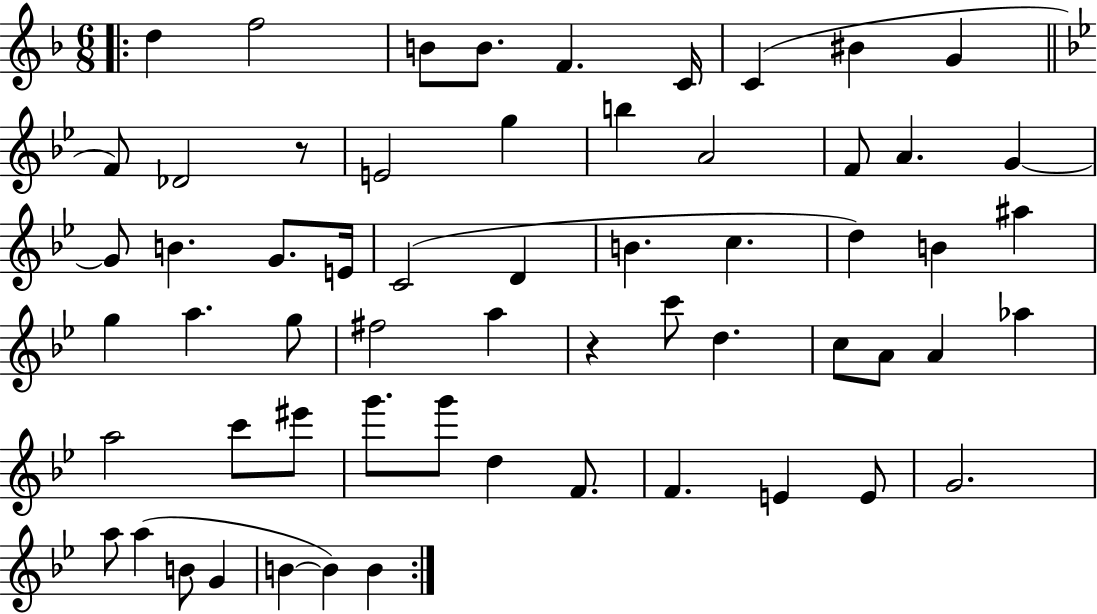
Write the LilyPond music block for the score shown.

{
  \clef treble
  \numericTimeSignature
  \time 6/8
  \key f \major
  \repeat volta 2 { \bar ".|:" d''4 f''2 | b'8 b'8. f'4. c'16 | c'4( bis'4 g'4 | \bar "||" \break \key bes \major f'8) des'2 r8 | e'2 g''4 | b''4 a'2 | f'8 a'4. g'4~ | \break g'8 b'4. g'8. e'16 | c'2( d'4 | b'4. c''4. | d''4) b'4 ais''4 | \break g''4 a''4. g''8 | fis''2 a''4 | r4 c'''8 d''4. | c''8 a'8 a'4 aes''4 | \break a''2 c'''8 eis'''8 | g'''8. g'''8 d''4 f'8. | f'4. e'4 e'8 | g'2. | \break a''8 a''4( b'8 g'4 | b'4~ b'4) b'4 | }
}